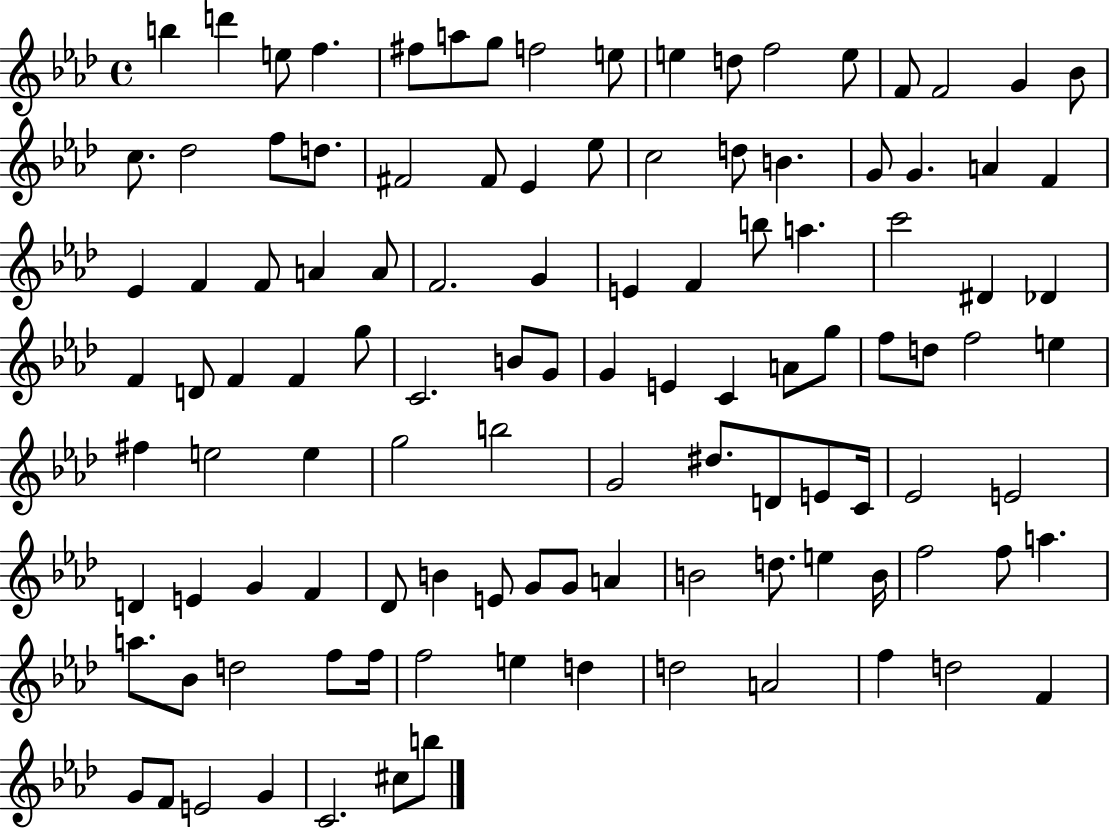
{
  \clef treble
  \time 4/4
  \defaultTimeSignature
  \key aes \major
  b''4 d'''4 e''8 f''4. | fis''8 a''8 g''8 f''2 e''8 | e''4 d''8 f''2 e''8 | f'8 f'2 g'4 bes'8 | \break c''8. des''2 f''8 d''8. | fis'2 fis'8 ees'4 ees''8 | c''2 d''8 b'4. | g'8 g'4. a'4 f'4 | \break ees'4 f'4 f'8 a'4 a'8 | f'2. g'4 | e'4 f'4 b''8 a''4. | c'''2 dis'4 des'4 | \break f'4 d'8 f'4 f'4 g''8 | c'2. b'8 g'8 | g'4 e'4 c'4 a'8 g''8 | f''8 d''8 f''2 e''4 | \break fis''4 e''2 e''4 | g''2 b''2 | g'2 dis''8. d'8 e'8 c'16 | ees'2 e'2 | \break d'4 e'4 g'4 f'4 | des'8 b'4 e'8 g'8 g'8 a'4 | b'2 d''8. e''4 b'16 | f''2 f''8 a''4. | \break a''8. bes'8 d''2 f''8 f''16 | f''2 e''4 d''4 | d''2 a'2 | f''4 d''2 f'4 | \break g'8 f'8 e'2 g'4 | c'2. cis''8 b''8 | \bar "|."
}